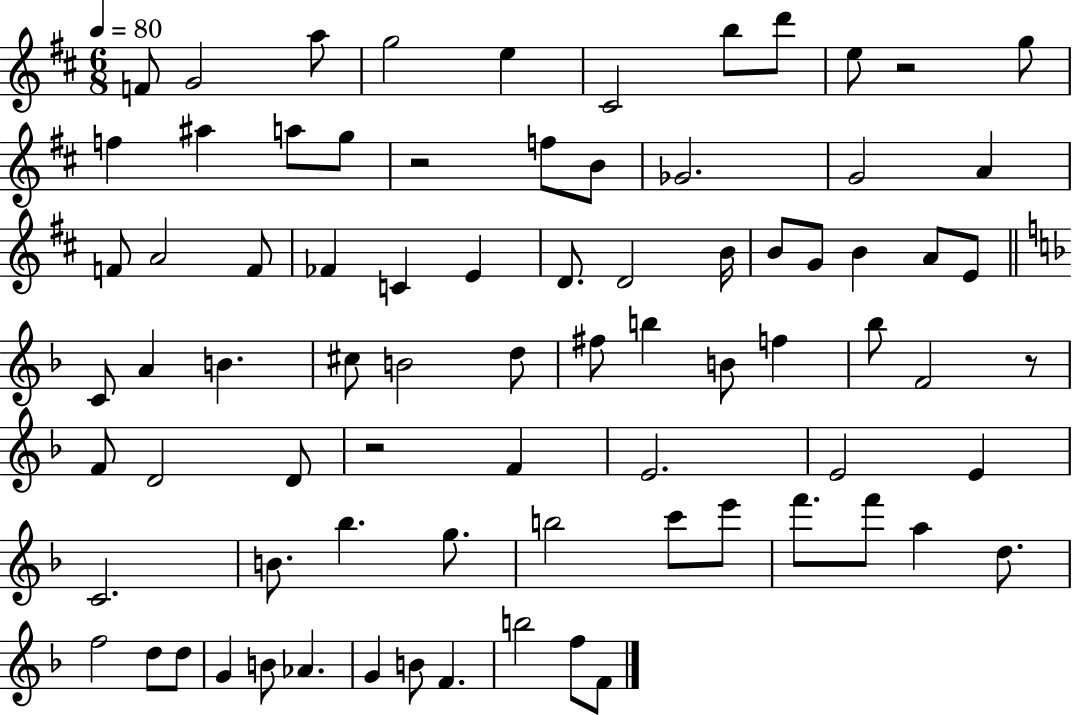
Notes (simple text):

F4/e G4/h A5/e G5/h E5/q C#4/h B5/e D6/e E5/e R/h G5/e F5/q A#5/q A5/e G5/e R/h F5/e B4/e Gb4/h. G4/h A4/q F4/e A4/h F4/e Fb4/q C4/q E4/q D4/e. D4/h B4/s B4/e G4/e B4/q A4/e E4/e C4/e A4/q B4/q. C#5/e B4/h D5/e F#5/e B5/q B4/e F5/q Bb5/e F4/h R/e F4/e D4/h D4/e R/h F4/q E4/h. E4/h E4/q C4/h. B4/e. Bb5/q. G5/e. B5/h C6/e E6/e F6/e. F6/e A5/q D5/e. F5/h D5/e D5/e G4/q B4/e Ab4/q. G4/q B4/e F4/q. B5/h F5/e F4/e